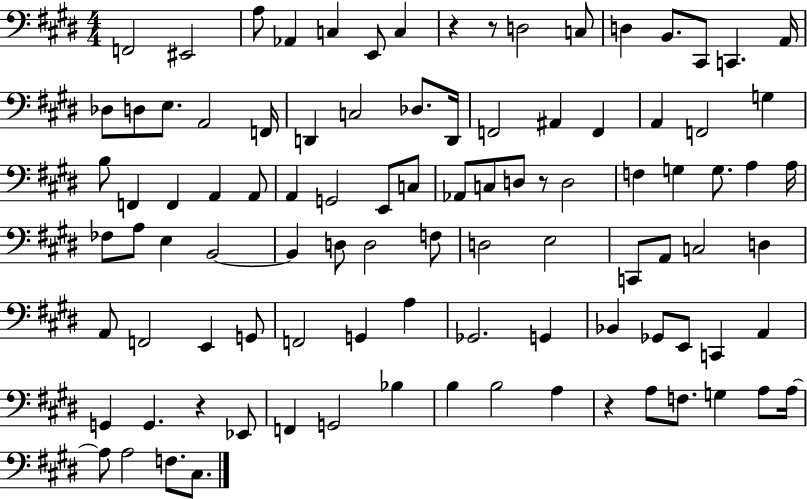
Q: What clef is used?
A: bass